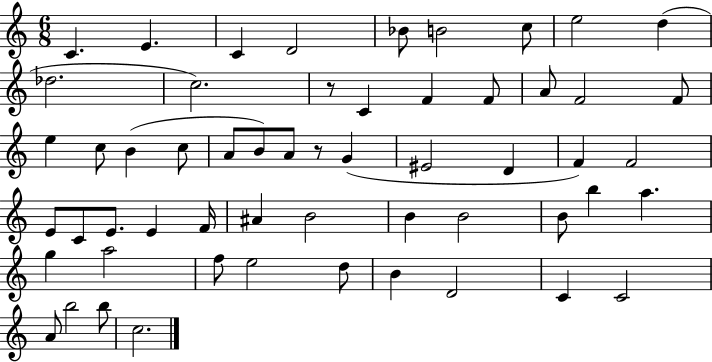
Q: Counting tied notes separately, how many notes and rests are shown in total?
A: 56